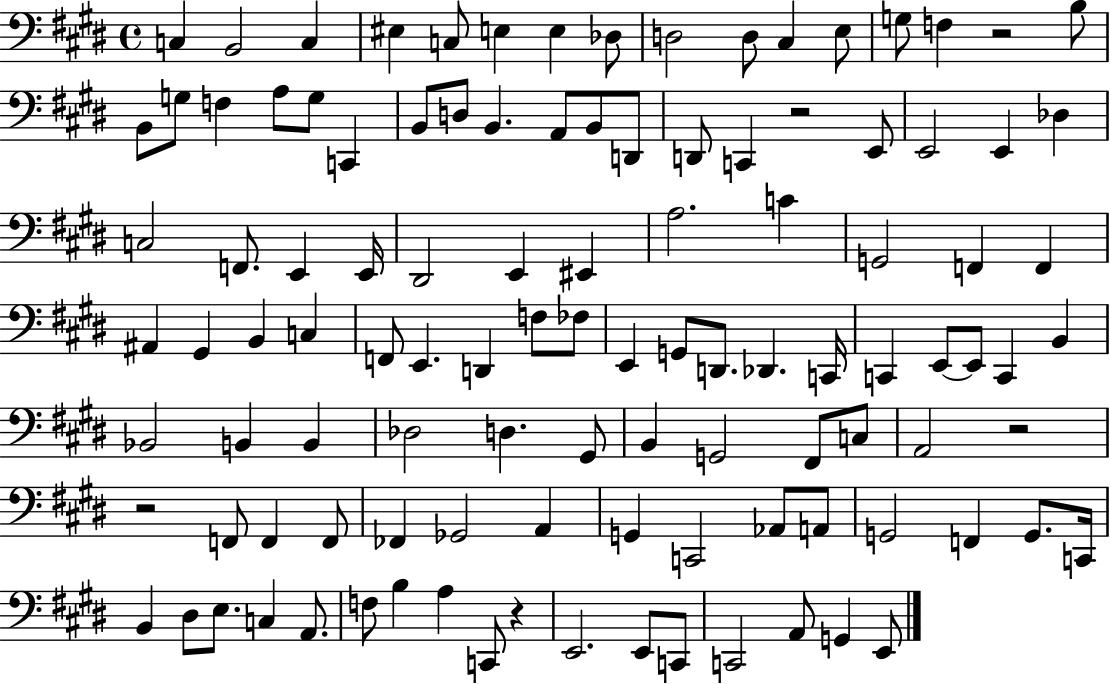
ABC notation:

X:1
T:
M:C
L:1/8
K:E clef=bass
=C,2 B,,4 =C,2 | ^E,2 =C, =E,2 =E,2 _D, | =D,4 =D, C,2 E, | =G, =F,2 z4 B, |
B,, =G, =F,2 A, =G, =C,,2 | B,, =D, B,,3 A,, B,, =D,, | =D,, =C,,2 z4 E,, | E,,4 E,,2 _D,2 |
=C,4 =F,,3/2 E,,2 E,,/2 | D,,4 E,,2 ^E,,2 | A,6 =C2 | =G,,4 =F,,2 =F,,2 |
^A,,2 G,,2 B,,2 =C,2 | =F,, E,,3 =D,,2 =F, _F, | E,,2 =G,, =D,,3/2 _D,,3 =C,,/2 | =C,,2 E,,- E,, =C,,2 B,,2 |
_B,,4 =B,,2 =B,,2 | _D,4 =D,3 G,, | B,,2 =G,,4 F,, =C, | A,,4 z4 |
z4 =F,, =F,,2 =F,, | _F,,2 _G,,4 A,,2 | =G,,2 =C,,4 _A,, =A,, | =G,,4 =F,,2 =G,,3/2 =C,,/2 |
B,,2 D, E,3/2 =C,2 A,,3/2 | =F, B,2 A,2 =C,, z2 | E,,6 E,, =C,, | =C,,4 A,, =G,,2 E,, |]